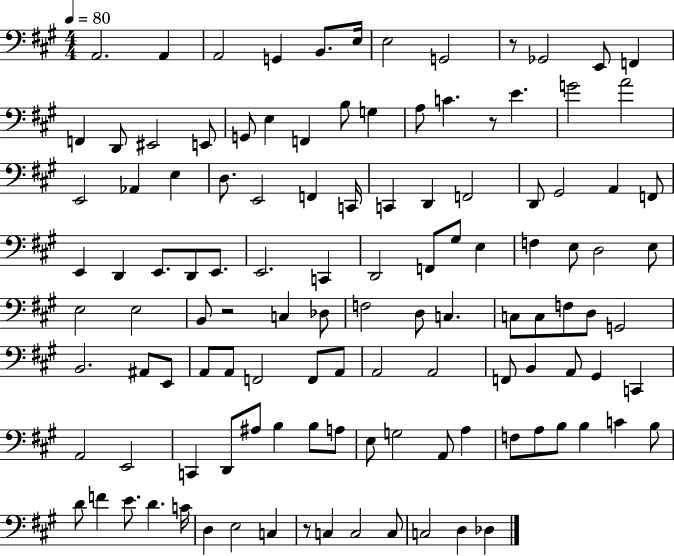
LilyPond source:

{
  \clef bass
  \numericTimeSignature
  \time 4/4
  \key a \major
  \tempo 4 = 80
  a,2. a,4 | a,2 g,4 b,8. e16 | e2 g,2 | r8 ges,2 e,8 f,4 | \break f,4 d,8 eis,2 e,8 | g,8 e4 f,4 b8 g4 | a8 c'4. r8 e'4. | g'2 a'2 | \break e,2 aes,4 e4 | d8. e,2 f,4 c,16 | c,4 d,4 f,2 | d,8 gis,2 a,4 f,8 | \break e,4 d,4 e,8. d,8 e,8. | e,2. c,4 | d,2 f,8 gis8 e4 | f4 e8 d2 e8 | \break e2 e2 | b,8 r2 c4 des8 | f2 d8 c4. | c8 c8 f8 d8 g,2 | \break b,2. ais,8 e,8 | a,8 a,8 f,2 f,8 a,8 | a,2 a,2 | f,8 b,4 a,8 gis,4 c,4 | \break a,2 e,2 | c,4 d,8 ais8 b4 b8 a8 | e8 g2 a,8 a4 | f8 a8 b8 b4 c'4 b8 | \break d'8 f'4 e'8. d'4. c'16 | d4 e2 c4 | r8 c4 c2 c8 | c2 d4 des4 | \break \bar "|."
}